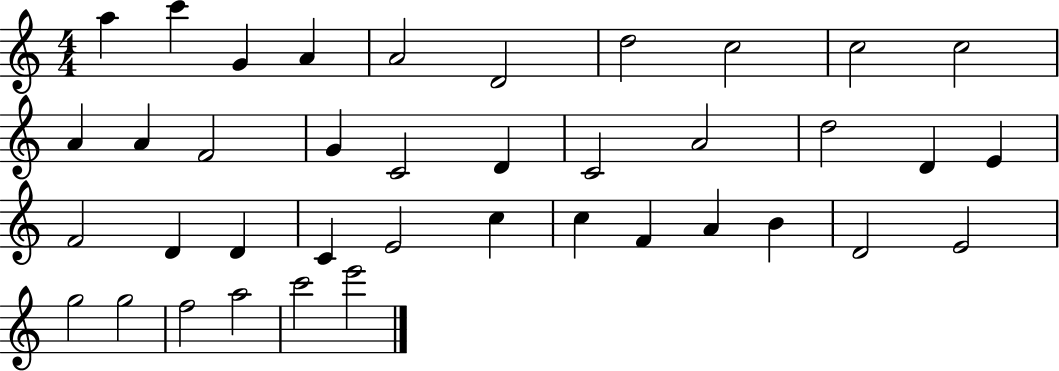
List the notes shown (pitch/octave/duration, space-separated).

A5/q C6/q G4/q A4/q A4/h D4/h D5/h C5/h C5/h C5/h A4/q A4/q F4/h G4/q C4/h D4/q C4/h A4/h D5/h D4/q E4/q F4/h D4/q D4/q C4/q E4/h C5/q C5/q F4/q A4/q B4/q D4/h E4/h G5/h G5/h F5/h A5/h C6/h E6/h